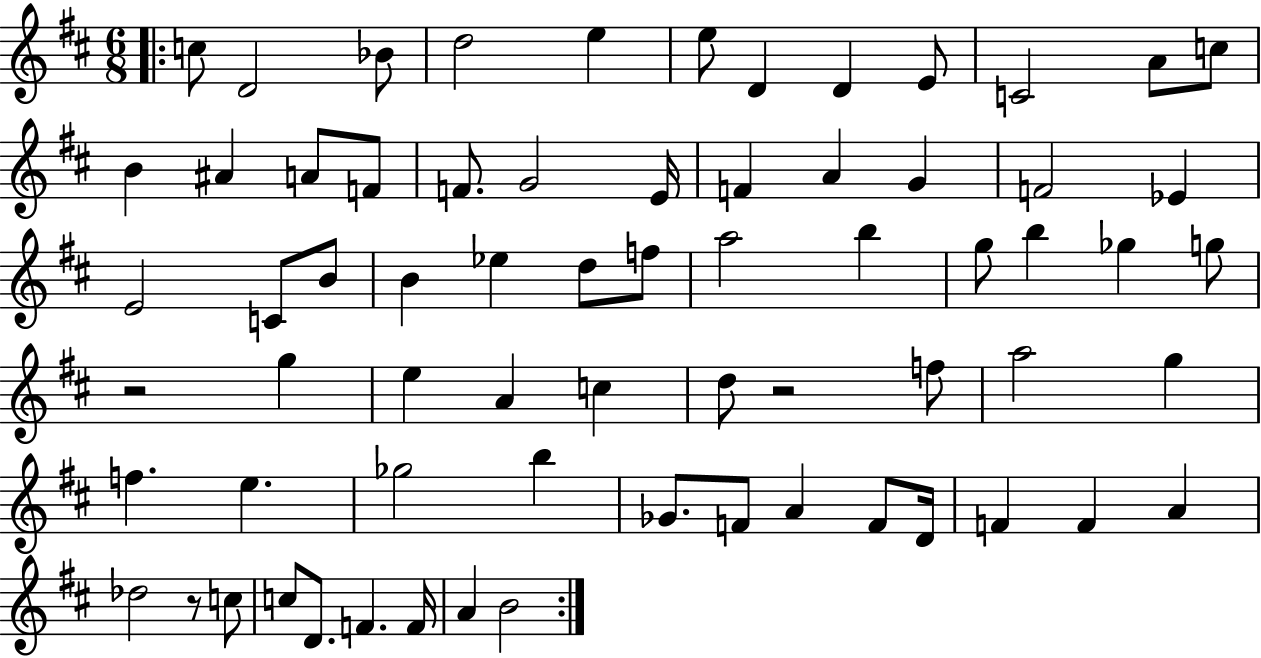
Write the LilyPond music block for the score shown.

{
  \clef treble
  \numericTimeSignature
  \time 6/8
  \key d \major
  \repeat volta 2 { \bar ".|:" c''8 d'2 bes'8 | d''2 e''4 | e''8 d'4 d'4 e'8 | c'2 a'8 c''8 | \break b'4 ais'4 a'8 f'8 | f'8. g'2 e'16 | f'4 a'4 g'4 | f'2 ees'4 | \break e'2 c'8 b'8 | b'4 ees''4 d''8 f''8 | a''2 b''4 | g''8 b''4 ges''4 g''8 | \break r2 g''4 | e''4 a'4 c''4 | d''8 r2 f''8 | a''2 g''4 | \break f''4. e''4. | ges''2 b''4 | ges'8. f'8 a'4 f'8 d'16 | f'4 f'4 a'4 | \break des''2 r8 c''8 | c''8 d'8. f'4. f'16 | a'4 b'2 | }
}